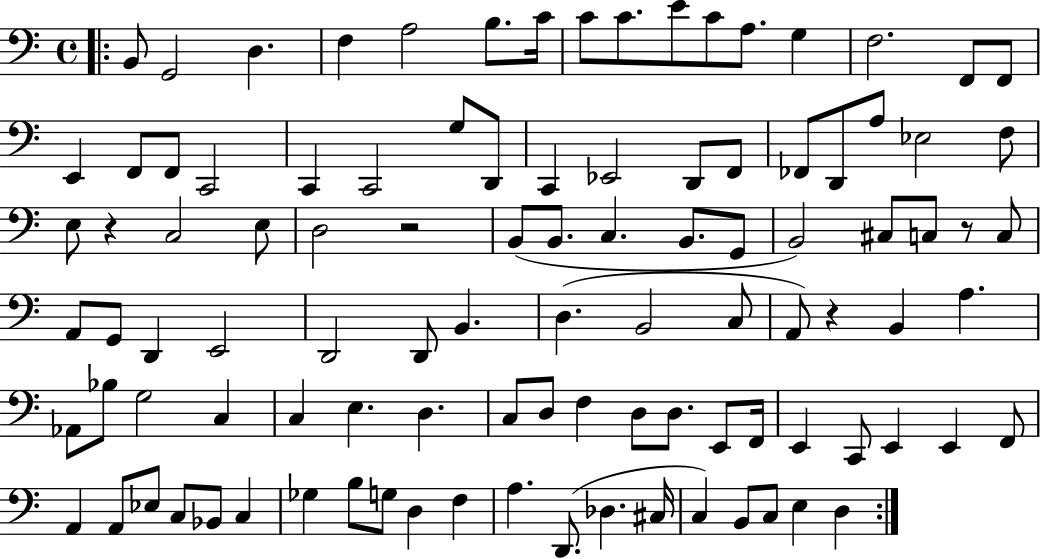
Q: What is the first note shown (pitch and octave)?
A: B2